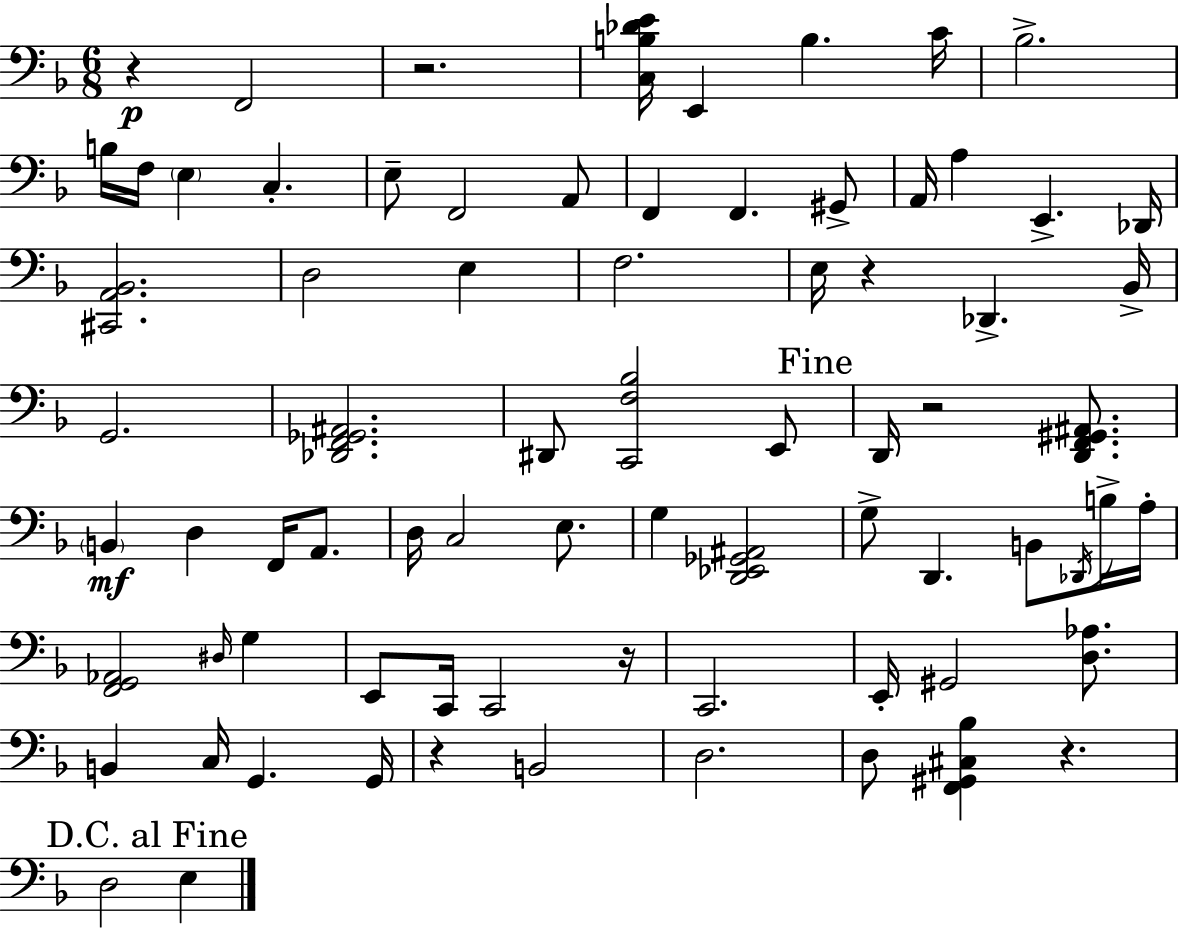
{
  \clef bass
  \numericTimeSignature
  \time 6/8
  \key f \major
  r4\p f,2 | r2. | <c b des' e'>16 e,4 b4. c'16 | bes2.-> | \break b16 f16 \parenthesize e4 c4.-. | e8-- f,2 a,8 | f,4 f,4. gis,8-> | a,16 a4 e,4.-> des,16 | \break <cis, a, bes,>2. | d2 e4 | f2. | e16 r4 des,4.-> bes,16-> | \break g,2. | <des, f, ges, ais,>2. | dis,8 <c, f bes>2 e,8 | \once \override Score.RehearsalMark.break-visibility = #begin-of-line-invisible \once \override Score.RehearsalMark.self-alignment-X = #RIGHT \mark "Fine" d,16 r2 <d, f, gis, ais,>8. | \break \parenthesize b,4\mf d4 f,16 a,8. | d16 c2 e8. | g4 <d, ees, ges, ais,>2 | g8-> d,4. b,8 \acciaccatura { des,16 } b16-> a16-. | \break <f, g, aes,>2 \grace { dis16 } g4 | e,8 c,16 c,2 r16 | c,2. | e,16-. gis,2 <d aes>8. | \break b,4 c16 g,4. g,16 | r4 b,2 | d2. | d8 <f, gis, cis bes>4 r4. | \break d2 e4 | \once \override Score.RehearsalMark.break-visibility = #begin-of-line-invisible \once \override Score.RehearsalMark.self-alignment-X = #RIGHT \mark "D.C. al Fine" \bar "|."
}